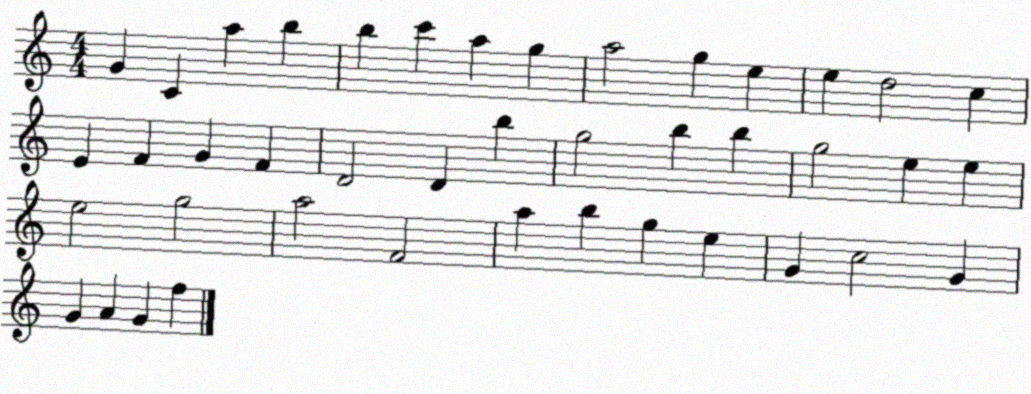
X:1
T:
M:4/4
L:1/8
K:C
G2 C2 a2 b2 | b2 c'2 a2 g2 | a4 g2 e2 | e2 d4 c2 |
E2 F2 G2 F2 | D4 D2 b2 | g4 b2 b2 | g4 e2 e2 |
e4 g4 | a4 F4 | a2 b2 g2 e2 | G2 c4 G2 |
G2 A2 G2 f2 |]